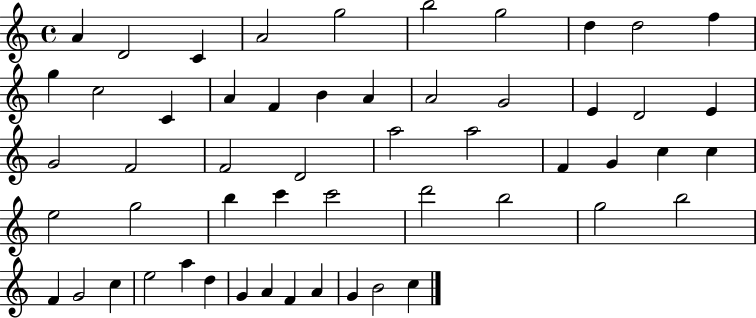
X:1
T:
M:C
L:1/8
K:C
A2 D4 C2 | A4 g4 | b4 g4 | d2 d4 f2 |
g2 c4 C2 | A2 F2 B2 A2 | A4 G4 | E2 D4 E2 |
G4 F4 | F4 D4 | a4 a4 | F2 G2 c2 c2 |
e4 g4 | b2 c'2 c'4 | d'4 b4 | g4 b4 |
F2 G4 c2 | e4 a2 d2 | G2 A2 F2 A2 | G2 B4 c2 |]